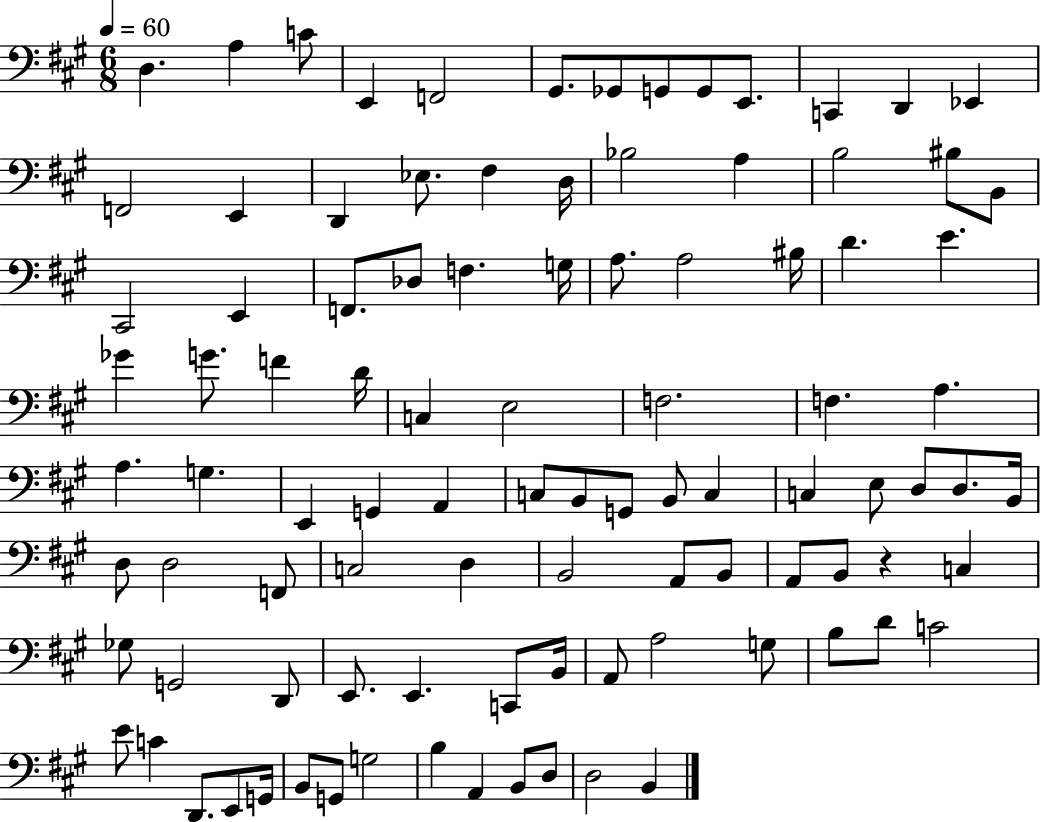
X:1
T:
M:6/8
L:1/8
Q:1/4=60
K:A clef=bass
D,3 A,2 =C | E,,2 =F,,4 | G,,3/2 _G,, =G,, =G,, E,,3/2 | =C,,2 D,,2 _E,,2 |
=F,,4 E,,2 | D,,2 _E,3/2 F,2 D,/2 | _B,4 A,2 | B,4 ^B, =B,, |
C,,4 E,,2 | =F,,3/2 _D, =F,3 =G,/2 | A,3/2 A,4 ^B,/2 | D3 E3 |
_G2 =G3/2 =F2 D/2 | =C,2 E,4 | =F,6 | =F,3 A,3 |
A,3 =G,3 | E,,2 =G,,2 A,,2 | =C, B,, =G,, B,, =C,2 | =C,2 E, D, D,3/2 B,,/2 |
D, D,4 =F,, | =C,4 D,2 | B,,4 A,, B,, | A,, B,, z2 =C,2 |
_G, =G,,4 D,, | E,,3/2 E,,3 =C,, B,,/2 | A,, A,4 =G, | B, D =C4 |
E =C2 D,,3/2 E,, =G,,/2 | B,, =G,, =G,4 | B,2 A,,2 B,, D, | D,4 B,,2 |]